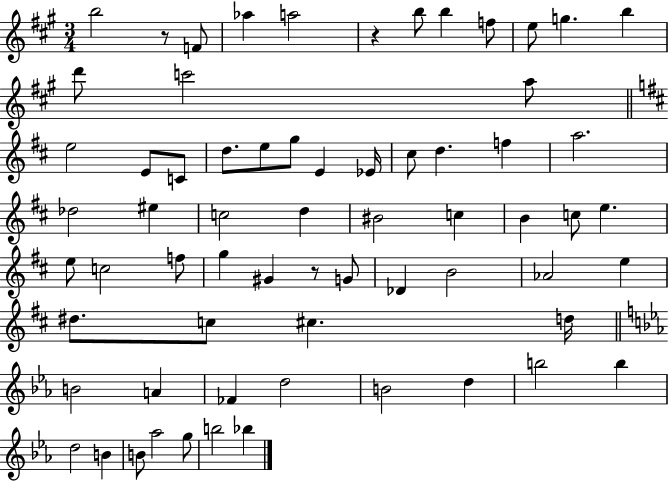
{
  \clef treble
  \numericTimeSignature
  \time 3/4
  \key a \major
  b''2 r8 f'8 | aes''4 a''2 | r4 b''8 b''4 f''8 | e''8 g''4. b''4 | \break d'''8 c'''2 a''8 | \bar "||" \break \key d \major e''2 e'8 c'8 | d''8. e''8 g''8 e'4 ees'16 | cis''8 d''4. f''4 | a''2. | \break des''2 eis''4 | c''2 d''4 | bis'2 c''4 | b'4 c''8 e''4. | \break e''8 c''2 f''8 | g''4 gis'4 r8 g'8 | des'4 b'2 | aes'2 e''4 | \break dis''8. c''8 cis''4. d''16 | \bar "||" \break \key ees \major b'2 a'4 | fes'4 d''2 | b'2 d''4 | b''2 b''4 | \break d''2 b'4 | b'8 aes''2 g''8 | b''2 bes''4 | \bar "|."
}